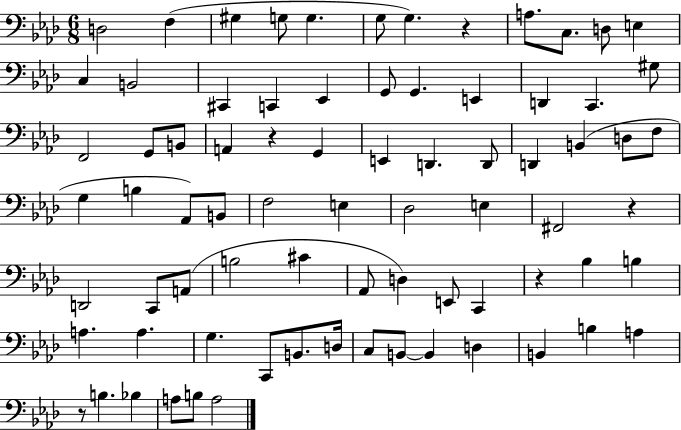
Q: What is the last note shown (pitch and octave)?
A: A3